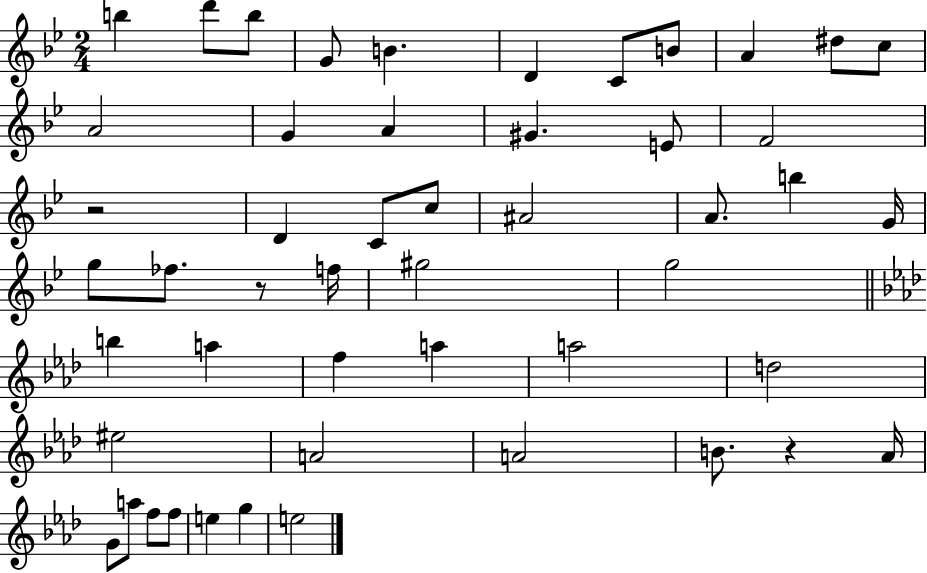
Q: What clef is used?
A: treble